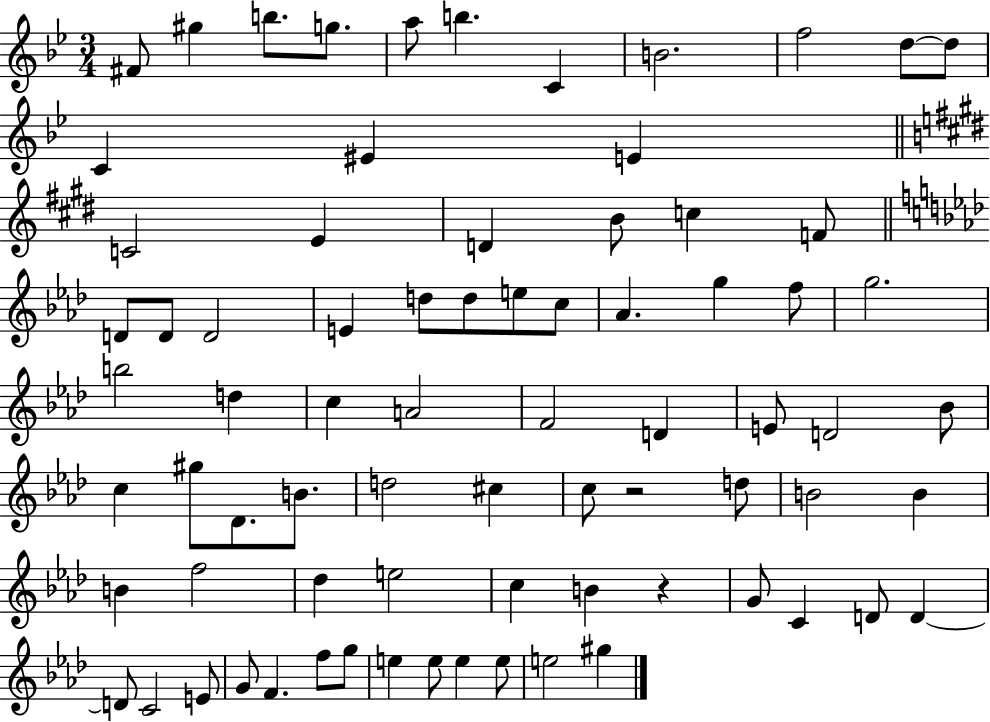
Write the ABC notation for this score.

X:1
T:
M:3/4
L:1/8
K:Bb
^F ^g2 =b3/2 =g3/2 | a =b3 C2 | =B6 | f4 d- d |
C2 ^E2 =E2 ||
K:E
=C4 E2 | =D2 B =c2 =F ||
K:Ab
=D =D =D4 | =E2 =d =d =e c | A3 g2 f | g6 |
=b4 =d2 | c2 =A4 | F4 =D2 | =E =D4 B |
c2 ^g D3/2 =B3/2 | =d4 ^c2 | c z4 =d | =B4 =B2 |
=B2 f4 | d2 =e4 | c2 =B2 z2 | G C2 =D =D2- |
=D C4 =E | G F3 f g | =e2 =e =e2 =e | =e4 ^g2 |]